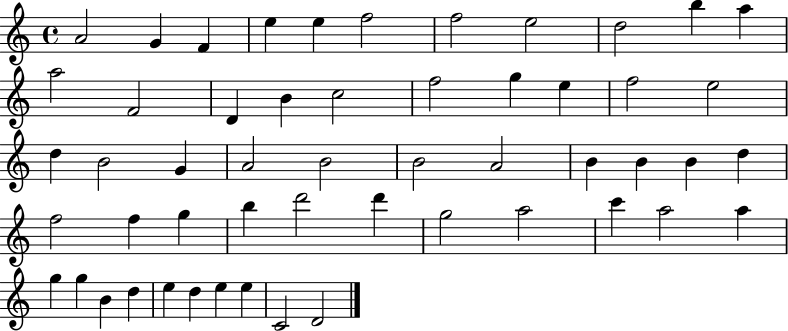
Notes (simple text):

A4/h G4/q F4/q E5/q E5/q F5/h F5/h E5/h D5/h B5/q A5/q A5/h F4/h D4/q B4/q C5/h F5/h G5/q E5/q F5/h E5/h D5/q B4/h G4/q A4/h B4/h B4/h A4/h B4/q B4/q B4/q D5/q F5/h F5/q G5/q B5/q D6/h D6/q G5/h A5/h C6/q A5/h A5/q G5/q G5/q B4/q D5/q E5/q D5/q E5/q E5/q C4/h D4/h